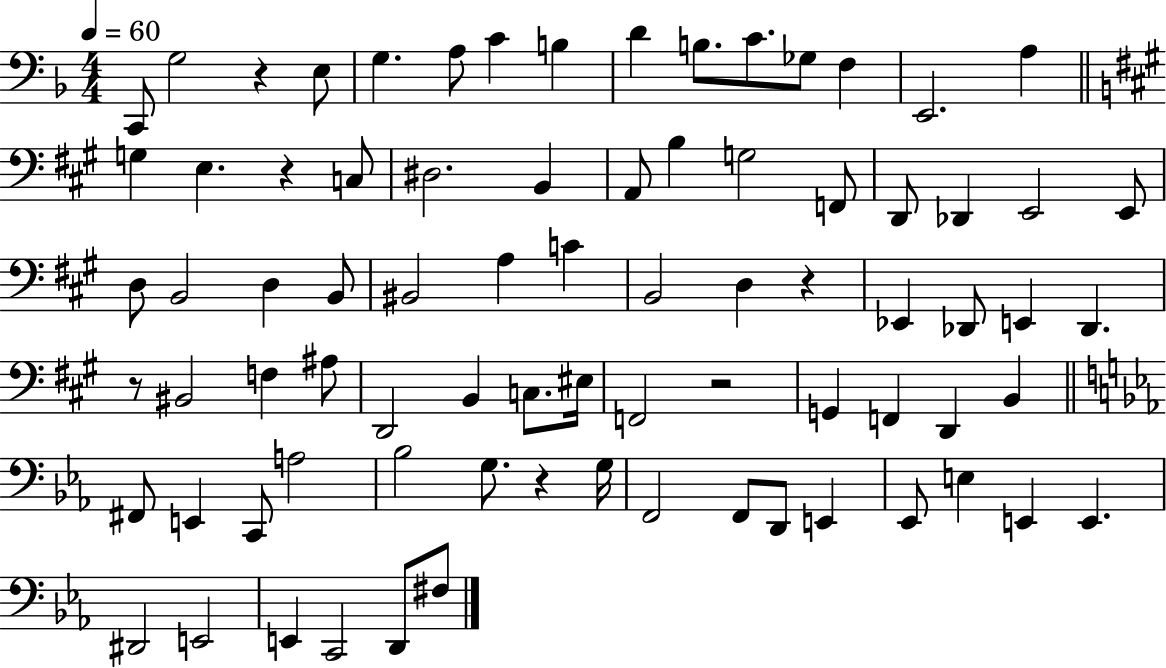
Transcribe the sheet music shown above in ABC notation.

X:1
T:
M:4/4
L:1/8
Q:1/4=60
K:F clef=bass
C,, G,4 z2 E, | G,3 A, C2 =B,2 | D2 =B,3/2 C3/2 _G, F,2 | E,,6 A,2 ||
K:A clef=bass
=G,2 E,3 z2 =C, | ^D,6 B,,2 | A,, B,2 =G,4 =F,, | D,, _D,,2 E,,4 E,, |
D, B,,4 D,2 B,, | ^B,,4 A,2 =C2 | B,,4 D,2 z2 | _E,,2 _D,, =E,,2 _D,,3 |
z ^B,,4 =F,2 ^A, | D,,4 B,,2 =C,3/2 ^E,/2 | =F,,4 z4 | =G,,2 =F,,2 D,,2 B,,2 ||
K:Eb clef=bass
^F,, =E,,2 C,, =A,4 | B,4 G,3/2 z2 G,/2 | F,,4 F,, D,, =E,,2 | E,, =E,2 =E,,2 =E,,3 |
^D,,4 =E,,4 | =E,,2 C,,4 D,, ^F, |]